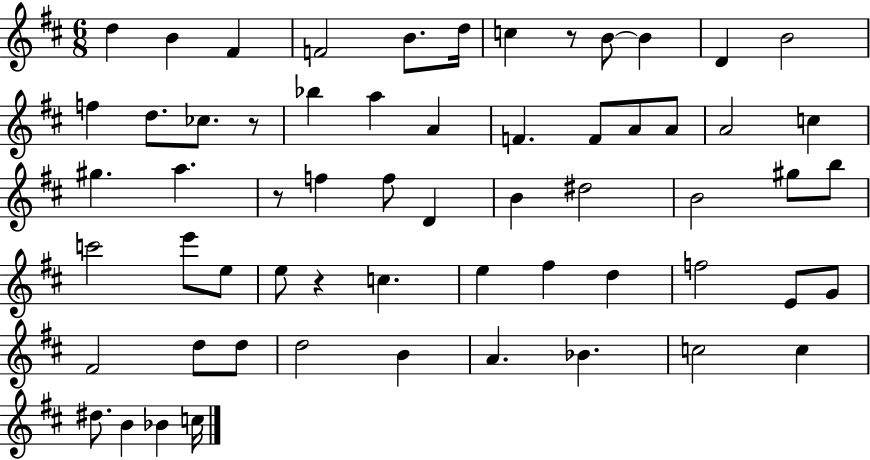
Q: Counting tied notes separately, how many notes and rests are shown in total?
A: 61